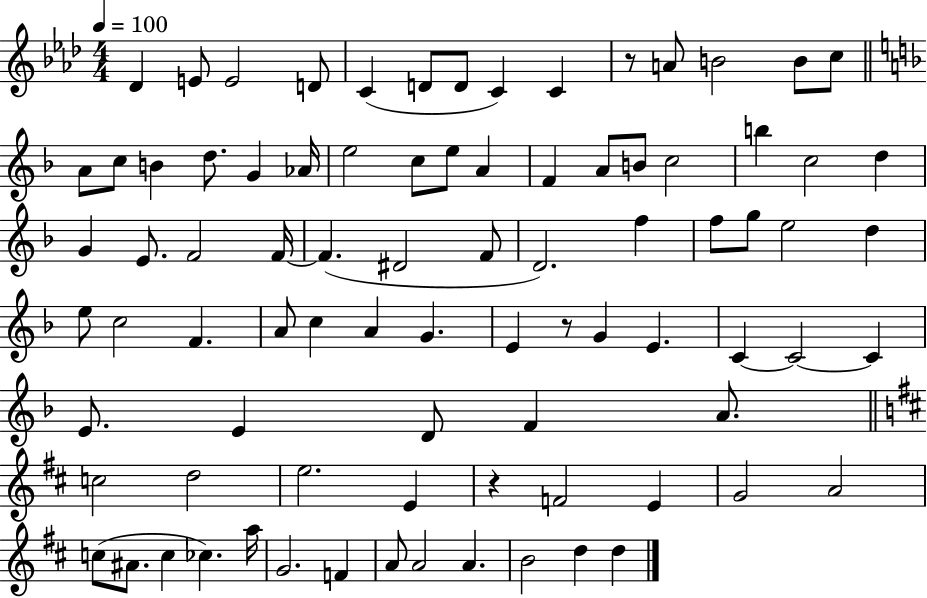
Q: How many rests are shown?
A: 3